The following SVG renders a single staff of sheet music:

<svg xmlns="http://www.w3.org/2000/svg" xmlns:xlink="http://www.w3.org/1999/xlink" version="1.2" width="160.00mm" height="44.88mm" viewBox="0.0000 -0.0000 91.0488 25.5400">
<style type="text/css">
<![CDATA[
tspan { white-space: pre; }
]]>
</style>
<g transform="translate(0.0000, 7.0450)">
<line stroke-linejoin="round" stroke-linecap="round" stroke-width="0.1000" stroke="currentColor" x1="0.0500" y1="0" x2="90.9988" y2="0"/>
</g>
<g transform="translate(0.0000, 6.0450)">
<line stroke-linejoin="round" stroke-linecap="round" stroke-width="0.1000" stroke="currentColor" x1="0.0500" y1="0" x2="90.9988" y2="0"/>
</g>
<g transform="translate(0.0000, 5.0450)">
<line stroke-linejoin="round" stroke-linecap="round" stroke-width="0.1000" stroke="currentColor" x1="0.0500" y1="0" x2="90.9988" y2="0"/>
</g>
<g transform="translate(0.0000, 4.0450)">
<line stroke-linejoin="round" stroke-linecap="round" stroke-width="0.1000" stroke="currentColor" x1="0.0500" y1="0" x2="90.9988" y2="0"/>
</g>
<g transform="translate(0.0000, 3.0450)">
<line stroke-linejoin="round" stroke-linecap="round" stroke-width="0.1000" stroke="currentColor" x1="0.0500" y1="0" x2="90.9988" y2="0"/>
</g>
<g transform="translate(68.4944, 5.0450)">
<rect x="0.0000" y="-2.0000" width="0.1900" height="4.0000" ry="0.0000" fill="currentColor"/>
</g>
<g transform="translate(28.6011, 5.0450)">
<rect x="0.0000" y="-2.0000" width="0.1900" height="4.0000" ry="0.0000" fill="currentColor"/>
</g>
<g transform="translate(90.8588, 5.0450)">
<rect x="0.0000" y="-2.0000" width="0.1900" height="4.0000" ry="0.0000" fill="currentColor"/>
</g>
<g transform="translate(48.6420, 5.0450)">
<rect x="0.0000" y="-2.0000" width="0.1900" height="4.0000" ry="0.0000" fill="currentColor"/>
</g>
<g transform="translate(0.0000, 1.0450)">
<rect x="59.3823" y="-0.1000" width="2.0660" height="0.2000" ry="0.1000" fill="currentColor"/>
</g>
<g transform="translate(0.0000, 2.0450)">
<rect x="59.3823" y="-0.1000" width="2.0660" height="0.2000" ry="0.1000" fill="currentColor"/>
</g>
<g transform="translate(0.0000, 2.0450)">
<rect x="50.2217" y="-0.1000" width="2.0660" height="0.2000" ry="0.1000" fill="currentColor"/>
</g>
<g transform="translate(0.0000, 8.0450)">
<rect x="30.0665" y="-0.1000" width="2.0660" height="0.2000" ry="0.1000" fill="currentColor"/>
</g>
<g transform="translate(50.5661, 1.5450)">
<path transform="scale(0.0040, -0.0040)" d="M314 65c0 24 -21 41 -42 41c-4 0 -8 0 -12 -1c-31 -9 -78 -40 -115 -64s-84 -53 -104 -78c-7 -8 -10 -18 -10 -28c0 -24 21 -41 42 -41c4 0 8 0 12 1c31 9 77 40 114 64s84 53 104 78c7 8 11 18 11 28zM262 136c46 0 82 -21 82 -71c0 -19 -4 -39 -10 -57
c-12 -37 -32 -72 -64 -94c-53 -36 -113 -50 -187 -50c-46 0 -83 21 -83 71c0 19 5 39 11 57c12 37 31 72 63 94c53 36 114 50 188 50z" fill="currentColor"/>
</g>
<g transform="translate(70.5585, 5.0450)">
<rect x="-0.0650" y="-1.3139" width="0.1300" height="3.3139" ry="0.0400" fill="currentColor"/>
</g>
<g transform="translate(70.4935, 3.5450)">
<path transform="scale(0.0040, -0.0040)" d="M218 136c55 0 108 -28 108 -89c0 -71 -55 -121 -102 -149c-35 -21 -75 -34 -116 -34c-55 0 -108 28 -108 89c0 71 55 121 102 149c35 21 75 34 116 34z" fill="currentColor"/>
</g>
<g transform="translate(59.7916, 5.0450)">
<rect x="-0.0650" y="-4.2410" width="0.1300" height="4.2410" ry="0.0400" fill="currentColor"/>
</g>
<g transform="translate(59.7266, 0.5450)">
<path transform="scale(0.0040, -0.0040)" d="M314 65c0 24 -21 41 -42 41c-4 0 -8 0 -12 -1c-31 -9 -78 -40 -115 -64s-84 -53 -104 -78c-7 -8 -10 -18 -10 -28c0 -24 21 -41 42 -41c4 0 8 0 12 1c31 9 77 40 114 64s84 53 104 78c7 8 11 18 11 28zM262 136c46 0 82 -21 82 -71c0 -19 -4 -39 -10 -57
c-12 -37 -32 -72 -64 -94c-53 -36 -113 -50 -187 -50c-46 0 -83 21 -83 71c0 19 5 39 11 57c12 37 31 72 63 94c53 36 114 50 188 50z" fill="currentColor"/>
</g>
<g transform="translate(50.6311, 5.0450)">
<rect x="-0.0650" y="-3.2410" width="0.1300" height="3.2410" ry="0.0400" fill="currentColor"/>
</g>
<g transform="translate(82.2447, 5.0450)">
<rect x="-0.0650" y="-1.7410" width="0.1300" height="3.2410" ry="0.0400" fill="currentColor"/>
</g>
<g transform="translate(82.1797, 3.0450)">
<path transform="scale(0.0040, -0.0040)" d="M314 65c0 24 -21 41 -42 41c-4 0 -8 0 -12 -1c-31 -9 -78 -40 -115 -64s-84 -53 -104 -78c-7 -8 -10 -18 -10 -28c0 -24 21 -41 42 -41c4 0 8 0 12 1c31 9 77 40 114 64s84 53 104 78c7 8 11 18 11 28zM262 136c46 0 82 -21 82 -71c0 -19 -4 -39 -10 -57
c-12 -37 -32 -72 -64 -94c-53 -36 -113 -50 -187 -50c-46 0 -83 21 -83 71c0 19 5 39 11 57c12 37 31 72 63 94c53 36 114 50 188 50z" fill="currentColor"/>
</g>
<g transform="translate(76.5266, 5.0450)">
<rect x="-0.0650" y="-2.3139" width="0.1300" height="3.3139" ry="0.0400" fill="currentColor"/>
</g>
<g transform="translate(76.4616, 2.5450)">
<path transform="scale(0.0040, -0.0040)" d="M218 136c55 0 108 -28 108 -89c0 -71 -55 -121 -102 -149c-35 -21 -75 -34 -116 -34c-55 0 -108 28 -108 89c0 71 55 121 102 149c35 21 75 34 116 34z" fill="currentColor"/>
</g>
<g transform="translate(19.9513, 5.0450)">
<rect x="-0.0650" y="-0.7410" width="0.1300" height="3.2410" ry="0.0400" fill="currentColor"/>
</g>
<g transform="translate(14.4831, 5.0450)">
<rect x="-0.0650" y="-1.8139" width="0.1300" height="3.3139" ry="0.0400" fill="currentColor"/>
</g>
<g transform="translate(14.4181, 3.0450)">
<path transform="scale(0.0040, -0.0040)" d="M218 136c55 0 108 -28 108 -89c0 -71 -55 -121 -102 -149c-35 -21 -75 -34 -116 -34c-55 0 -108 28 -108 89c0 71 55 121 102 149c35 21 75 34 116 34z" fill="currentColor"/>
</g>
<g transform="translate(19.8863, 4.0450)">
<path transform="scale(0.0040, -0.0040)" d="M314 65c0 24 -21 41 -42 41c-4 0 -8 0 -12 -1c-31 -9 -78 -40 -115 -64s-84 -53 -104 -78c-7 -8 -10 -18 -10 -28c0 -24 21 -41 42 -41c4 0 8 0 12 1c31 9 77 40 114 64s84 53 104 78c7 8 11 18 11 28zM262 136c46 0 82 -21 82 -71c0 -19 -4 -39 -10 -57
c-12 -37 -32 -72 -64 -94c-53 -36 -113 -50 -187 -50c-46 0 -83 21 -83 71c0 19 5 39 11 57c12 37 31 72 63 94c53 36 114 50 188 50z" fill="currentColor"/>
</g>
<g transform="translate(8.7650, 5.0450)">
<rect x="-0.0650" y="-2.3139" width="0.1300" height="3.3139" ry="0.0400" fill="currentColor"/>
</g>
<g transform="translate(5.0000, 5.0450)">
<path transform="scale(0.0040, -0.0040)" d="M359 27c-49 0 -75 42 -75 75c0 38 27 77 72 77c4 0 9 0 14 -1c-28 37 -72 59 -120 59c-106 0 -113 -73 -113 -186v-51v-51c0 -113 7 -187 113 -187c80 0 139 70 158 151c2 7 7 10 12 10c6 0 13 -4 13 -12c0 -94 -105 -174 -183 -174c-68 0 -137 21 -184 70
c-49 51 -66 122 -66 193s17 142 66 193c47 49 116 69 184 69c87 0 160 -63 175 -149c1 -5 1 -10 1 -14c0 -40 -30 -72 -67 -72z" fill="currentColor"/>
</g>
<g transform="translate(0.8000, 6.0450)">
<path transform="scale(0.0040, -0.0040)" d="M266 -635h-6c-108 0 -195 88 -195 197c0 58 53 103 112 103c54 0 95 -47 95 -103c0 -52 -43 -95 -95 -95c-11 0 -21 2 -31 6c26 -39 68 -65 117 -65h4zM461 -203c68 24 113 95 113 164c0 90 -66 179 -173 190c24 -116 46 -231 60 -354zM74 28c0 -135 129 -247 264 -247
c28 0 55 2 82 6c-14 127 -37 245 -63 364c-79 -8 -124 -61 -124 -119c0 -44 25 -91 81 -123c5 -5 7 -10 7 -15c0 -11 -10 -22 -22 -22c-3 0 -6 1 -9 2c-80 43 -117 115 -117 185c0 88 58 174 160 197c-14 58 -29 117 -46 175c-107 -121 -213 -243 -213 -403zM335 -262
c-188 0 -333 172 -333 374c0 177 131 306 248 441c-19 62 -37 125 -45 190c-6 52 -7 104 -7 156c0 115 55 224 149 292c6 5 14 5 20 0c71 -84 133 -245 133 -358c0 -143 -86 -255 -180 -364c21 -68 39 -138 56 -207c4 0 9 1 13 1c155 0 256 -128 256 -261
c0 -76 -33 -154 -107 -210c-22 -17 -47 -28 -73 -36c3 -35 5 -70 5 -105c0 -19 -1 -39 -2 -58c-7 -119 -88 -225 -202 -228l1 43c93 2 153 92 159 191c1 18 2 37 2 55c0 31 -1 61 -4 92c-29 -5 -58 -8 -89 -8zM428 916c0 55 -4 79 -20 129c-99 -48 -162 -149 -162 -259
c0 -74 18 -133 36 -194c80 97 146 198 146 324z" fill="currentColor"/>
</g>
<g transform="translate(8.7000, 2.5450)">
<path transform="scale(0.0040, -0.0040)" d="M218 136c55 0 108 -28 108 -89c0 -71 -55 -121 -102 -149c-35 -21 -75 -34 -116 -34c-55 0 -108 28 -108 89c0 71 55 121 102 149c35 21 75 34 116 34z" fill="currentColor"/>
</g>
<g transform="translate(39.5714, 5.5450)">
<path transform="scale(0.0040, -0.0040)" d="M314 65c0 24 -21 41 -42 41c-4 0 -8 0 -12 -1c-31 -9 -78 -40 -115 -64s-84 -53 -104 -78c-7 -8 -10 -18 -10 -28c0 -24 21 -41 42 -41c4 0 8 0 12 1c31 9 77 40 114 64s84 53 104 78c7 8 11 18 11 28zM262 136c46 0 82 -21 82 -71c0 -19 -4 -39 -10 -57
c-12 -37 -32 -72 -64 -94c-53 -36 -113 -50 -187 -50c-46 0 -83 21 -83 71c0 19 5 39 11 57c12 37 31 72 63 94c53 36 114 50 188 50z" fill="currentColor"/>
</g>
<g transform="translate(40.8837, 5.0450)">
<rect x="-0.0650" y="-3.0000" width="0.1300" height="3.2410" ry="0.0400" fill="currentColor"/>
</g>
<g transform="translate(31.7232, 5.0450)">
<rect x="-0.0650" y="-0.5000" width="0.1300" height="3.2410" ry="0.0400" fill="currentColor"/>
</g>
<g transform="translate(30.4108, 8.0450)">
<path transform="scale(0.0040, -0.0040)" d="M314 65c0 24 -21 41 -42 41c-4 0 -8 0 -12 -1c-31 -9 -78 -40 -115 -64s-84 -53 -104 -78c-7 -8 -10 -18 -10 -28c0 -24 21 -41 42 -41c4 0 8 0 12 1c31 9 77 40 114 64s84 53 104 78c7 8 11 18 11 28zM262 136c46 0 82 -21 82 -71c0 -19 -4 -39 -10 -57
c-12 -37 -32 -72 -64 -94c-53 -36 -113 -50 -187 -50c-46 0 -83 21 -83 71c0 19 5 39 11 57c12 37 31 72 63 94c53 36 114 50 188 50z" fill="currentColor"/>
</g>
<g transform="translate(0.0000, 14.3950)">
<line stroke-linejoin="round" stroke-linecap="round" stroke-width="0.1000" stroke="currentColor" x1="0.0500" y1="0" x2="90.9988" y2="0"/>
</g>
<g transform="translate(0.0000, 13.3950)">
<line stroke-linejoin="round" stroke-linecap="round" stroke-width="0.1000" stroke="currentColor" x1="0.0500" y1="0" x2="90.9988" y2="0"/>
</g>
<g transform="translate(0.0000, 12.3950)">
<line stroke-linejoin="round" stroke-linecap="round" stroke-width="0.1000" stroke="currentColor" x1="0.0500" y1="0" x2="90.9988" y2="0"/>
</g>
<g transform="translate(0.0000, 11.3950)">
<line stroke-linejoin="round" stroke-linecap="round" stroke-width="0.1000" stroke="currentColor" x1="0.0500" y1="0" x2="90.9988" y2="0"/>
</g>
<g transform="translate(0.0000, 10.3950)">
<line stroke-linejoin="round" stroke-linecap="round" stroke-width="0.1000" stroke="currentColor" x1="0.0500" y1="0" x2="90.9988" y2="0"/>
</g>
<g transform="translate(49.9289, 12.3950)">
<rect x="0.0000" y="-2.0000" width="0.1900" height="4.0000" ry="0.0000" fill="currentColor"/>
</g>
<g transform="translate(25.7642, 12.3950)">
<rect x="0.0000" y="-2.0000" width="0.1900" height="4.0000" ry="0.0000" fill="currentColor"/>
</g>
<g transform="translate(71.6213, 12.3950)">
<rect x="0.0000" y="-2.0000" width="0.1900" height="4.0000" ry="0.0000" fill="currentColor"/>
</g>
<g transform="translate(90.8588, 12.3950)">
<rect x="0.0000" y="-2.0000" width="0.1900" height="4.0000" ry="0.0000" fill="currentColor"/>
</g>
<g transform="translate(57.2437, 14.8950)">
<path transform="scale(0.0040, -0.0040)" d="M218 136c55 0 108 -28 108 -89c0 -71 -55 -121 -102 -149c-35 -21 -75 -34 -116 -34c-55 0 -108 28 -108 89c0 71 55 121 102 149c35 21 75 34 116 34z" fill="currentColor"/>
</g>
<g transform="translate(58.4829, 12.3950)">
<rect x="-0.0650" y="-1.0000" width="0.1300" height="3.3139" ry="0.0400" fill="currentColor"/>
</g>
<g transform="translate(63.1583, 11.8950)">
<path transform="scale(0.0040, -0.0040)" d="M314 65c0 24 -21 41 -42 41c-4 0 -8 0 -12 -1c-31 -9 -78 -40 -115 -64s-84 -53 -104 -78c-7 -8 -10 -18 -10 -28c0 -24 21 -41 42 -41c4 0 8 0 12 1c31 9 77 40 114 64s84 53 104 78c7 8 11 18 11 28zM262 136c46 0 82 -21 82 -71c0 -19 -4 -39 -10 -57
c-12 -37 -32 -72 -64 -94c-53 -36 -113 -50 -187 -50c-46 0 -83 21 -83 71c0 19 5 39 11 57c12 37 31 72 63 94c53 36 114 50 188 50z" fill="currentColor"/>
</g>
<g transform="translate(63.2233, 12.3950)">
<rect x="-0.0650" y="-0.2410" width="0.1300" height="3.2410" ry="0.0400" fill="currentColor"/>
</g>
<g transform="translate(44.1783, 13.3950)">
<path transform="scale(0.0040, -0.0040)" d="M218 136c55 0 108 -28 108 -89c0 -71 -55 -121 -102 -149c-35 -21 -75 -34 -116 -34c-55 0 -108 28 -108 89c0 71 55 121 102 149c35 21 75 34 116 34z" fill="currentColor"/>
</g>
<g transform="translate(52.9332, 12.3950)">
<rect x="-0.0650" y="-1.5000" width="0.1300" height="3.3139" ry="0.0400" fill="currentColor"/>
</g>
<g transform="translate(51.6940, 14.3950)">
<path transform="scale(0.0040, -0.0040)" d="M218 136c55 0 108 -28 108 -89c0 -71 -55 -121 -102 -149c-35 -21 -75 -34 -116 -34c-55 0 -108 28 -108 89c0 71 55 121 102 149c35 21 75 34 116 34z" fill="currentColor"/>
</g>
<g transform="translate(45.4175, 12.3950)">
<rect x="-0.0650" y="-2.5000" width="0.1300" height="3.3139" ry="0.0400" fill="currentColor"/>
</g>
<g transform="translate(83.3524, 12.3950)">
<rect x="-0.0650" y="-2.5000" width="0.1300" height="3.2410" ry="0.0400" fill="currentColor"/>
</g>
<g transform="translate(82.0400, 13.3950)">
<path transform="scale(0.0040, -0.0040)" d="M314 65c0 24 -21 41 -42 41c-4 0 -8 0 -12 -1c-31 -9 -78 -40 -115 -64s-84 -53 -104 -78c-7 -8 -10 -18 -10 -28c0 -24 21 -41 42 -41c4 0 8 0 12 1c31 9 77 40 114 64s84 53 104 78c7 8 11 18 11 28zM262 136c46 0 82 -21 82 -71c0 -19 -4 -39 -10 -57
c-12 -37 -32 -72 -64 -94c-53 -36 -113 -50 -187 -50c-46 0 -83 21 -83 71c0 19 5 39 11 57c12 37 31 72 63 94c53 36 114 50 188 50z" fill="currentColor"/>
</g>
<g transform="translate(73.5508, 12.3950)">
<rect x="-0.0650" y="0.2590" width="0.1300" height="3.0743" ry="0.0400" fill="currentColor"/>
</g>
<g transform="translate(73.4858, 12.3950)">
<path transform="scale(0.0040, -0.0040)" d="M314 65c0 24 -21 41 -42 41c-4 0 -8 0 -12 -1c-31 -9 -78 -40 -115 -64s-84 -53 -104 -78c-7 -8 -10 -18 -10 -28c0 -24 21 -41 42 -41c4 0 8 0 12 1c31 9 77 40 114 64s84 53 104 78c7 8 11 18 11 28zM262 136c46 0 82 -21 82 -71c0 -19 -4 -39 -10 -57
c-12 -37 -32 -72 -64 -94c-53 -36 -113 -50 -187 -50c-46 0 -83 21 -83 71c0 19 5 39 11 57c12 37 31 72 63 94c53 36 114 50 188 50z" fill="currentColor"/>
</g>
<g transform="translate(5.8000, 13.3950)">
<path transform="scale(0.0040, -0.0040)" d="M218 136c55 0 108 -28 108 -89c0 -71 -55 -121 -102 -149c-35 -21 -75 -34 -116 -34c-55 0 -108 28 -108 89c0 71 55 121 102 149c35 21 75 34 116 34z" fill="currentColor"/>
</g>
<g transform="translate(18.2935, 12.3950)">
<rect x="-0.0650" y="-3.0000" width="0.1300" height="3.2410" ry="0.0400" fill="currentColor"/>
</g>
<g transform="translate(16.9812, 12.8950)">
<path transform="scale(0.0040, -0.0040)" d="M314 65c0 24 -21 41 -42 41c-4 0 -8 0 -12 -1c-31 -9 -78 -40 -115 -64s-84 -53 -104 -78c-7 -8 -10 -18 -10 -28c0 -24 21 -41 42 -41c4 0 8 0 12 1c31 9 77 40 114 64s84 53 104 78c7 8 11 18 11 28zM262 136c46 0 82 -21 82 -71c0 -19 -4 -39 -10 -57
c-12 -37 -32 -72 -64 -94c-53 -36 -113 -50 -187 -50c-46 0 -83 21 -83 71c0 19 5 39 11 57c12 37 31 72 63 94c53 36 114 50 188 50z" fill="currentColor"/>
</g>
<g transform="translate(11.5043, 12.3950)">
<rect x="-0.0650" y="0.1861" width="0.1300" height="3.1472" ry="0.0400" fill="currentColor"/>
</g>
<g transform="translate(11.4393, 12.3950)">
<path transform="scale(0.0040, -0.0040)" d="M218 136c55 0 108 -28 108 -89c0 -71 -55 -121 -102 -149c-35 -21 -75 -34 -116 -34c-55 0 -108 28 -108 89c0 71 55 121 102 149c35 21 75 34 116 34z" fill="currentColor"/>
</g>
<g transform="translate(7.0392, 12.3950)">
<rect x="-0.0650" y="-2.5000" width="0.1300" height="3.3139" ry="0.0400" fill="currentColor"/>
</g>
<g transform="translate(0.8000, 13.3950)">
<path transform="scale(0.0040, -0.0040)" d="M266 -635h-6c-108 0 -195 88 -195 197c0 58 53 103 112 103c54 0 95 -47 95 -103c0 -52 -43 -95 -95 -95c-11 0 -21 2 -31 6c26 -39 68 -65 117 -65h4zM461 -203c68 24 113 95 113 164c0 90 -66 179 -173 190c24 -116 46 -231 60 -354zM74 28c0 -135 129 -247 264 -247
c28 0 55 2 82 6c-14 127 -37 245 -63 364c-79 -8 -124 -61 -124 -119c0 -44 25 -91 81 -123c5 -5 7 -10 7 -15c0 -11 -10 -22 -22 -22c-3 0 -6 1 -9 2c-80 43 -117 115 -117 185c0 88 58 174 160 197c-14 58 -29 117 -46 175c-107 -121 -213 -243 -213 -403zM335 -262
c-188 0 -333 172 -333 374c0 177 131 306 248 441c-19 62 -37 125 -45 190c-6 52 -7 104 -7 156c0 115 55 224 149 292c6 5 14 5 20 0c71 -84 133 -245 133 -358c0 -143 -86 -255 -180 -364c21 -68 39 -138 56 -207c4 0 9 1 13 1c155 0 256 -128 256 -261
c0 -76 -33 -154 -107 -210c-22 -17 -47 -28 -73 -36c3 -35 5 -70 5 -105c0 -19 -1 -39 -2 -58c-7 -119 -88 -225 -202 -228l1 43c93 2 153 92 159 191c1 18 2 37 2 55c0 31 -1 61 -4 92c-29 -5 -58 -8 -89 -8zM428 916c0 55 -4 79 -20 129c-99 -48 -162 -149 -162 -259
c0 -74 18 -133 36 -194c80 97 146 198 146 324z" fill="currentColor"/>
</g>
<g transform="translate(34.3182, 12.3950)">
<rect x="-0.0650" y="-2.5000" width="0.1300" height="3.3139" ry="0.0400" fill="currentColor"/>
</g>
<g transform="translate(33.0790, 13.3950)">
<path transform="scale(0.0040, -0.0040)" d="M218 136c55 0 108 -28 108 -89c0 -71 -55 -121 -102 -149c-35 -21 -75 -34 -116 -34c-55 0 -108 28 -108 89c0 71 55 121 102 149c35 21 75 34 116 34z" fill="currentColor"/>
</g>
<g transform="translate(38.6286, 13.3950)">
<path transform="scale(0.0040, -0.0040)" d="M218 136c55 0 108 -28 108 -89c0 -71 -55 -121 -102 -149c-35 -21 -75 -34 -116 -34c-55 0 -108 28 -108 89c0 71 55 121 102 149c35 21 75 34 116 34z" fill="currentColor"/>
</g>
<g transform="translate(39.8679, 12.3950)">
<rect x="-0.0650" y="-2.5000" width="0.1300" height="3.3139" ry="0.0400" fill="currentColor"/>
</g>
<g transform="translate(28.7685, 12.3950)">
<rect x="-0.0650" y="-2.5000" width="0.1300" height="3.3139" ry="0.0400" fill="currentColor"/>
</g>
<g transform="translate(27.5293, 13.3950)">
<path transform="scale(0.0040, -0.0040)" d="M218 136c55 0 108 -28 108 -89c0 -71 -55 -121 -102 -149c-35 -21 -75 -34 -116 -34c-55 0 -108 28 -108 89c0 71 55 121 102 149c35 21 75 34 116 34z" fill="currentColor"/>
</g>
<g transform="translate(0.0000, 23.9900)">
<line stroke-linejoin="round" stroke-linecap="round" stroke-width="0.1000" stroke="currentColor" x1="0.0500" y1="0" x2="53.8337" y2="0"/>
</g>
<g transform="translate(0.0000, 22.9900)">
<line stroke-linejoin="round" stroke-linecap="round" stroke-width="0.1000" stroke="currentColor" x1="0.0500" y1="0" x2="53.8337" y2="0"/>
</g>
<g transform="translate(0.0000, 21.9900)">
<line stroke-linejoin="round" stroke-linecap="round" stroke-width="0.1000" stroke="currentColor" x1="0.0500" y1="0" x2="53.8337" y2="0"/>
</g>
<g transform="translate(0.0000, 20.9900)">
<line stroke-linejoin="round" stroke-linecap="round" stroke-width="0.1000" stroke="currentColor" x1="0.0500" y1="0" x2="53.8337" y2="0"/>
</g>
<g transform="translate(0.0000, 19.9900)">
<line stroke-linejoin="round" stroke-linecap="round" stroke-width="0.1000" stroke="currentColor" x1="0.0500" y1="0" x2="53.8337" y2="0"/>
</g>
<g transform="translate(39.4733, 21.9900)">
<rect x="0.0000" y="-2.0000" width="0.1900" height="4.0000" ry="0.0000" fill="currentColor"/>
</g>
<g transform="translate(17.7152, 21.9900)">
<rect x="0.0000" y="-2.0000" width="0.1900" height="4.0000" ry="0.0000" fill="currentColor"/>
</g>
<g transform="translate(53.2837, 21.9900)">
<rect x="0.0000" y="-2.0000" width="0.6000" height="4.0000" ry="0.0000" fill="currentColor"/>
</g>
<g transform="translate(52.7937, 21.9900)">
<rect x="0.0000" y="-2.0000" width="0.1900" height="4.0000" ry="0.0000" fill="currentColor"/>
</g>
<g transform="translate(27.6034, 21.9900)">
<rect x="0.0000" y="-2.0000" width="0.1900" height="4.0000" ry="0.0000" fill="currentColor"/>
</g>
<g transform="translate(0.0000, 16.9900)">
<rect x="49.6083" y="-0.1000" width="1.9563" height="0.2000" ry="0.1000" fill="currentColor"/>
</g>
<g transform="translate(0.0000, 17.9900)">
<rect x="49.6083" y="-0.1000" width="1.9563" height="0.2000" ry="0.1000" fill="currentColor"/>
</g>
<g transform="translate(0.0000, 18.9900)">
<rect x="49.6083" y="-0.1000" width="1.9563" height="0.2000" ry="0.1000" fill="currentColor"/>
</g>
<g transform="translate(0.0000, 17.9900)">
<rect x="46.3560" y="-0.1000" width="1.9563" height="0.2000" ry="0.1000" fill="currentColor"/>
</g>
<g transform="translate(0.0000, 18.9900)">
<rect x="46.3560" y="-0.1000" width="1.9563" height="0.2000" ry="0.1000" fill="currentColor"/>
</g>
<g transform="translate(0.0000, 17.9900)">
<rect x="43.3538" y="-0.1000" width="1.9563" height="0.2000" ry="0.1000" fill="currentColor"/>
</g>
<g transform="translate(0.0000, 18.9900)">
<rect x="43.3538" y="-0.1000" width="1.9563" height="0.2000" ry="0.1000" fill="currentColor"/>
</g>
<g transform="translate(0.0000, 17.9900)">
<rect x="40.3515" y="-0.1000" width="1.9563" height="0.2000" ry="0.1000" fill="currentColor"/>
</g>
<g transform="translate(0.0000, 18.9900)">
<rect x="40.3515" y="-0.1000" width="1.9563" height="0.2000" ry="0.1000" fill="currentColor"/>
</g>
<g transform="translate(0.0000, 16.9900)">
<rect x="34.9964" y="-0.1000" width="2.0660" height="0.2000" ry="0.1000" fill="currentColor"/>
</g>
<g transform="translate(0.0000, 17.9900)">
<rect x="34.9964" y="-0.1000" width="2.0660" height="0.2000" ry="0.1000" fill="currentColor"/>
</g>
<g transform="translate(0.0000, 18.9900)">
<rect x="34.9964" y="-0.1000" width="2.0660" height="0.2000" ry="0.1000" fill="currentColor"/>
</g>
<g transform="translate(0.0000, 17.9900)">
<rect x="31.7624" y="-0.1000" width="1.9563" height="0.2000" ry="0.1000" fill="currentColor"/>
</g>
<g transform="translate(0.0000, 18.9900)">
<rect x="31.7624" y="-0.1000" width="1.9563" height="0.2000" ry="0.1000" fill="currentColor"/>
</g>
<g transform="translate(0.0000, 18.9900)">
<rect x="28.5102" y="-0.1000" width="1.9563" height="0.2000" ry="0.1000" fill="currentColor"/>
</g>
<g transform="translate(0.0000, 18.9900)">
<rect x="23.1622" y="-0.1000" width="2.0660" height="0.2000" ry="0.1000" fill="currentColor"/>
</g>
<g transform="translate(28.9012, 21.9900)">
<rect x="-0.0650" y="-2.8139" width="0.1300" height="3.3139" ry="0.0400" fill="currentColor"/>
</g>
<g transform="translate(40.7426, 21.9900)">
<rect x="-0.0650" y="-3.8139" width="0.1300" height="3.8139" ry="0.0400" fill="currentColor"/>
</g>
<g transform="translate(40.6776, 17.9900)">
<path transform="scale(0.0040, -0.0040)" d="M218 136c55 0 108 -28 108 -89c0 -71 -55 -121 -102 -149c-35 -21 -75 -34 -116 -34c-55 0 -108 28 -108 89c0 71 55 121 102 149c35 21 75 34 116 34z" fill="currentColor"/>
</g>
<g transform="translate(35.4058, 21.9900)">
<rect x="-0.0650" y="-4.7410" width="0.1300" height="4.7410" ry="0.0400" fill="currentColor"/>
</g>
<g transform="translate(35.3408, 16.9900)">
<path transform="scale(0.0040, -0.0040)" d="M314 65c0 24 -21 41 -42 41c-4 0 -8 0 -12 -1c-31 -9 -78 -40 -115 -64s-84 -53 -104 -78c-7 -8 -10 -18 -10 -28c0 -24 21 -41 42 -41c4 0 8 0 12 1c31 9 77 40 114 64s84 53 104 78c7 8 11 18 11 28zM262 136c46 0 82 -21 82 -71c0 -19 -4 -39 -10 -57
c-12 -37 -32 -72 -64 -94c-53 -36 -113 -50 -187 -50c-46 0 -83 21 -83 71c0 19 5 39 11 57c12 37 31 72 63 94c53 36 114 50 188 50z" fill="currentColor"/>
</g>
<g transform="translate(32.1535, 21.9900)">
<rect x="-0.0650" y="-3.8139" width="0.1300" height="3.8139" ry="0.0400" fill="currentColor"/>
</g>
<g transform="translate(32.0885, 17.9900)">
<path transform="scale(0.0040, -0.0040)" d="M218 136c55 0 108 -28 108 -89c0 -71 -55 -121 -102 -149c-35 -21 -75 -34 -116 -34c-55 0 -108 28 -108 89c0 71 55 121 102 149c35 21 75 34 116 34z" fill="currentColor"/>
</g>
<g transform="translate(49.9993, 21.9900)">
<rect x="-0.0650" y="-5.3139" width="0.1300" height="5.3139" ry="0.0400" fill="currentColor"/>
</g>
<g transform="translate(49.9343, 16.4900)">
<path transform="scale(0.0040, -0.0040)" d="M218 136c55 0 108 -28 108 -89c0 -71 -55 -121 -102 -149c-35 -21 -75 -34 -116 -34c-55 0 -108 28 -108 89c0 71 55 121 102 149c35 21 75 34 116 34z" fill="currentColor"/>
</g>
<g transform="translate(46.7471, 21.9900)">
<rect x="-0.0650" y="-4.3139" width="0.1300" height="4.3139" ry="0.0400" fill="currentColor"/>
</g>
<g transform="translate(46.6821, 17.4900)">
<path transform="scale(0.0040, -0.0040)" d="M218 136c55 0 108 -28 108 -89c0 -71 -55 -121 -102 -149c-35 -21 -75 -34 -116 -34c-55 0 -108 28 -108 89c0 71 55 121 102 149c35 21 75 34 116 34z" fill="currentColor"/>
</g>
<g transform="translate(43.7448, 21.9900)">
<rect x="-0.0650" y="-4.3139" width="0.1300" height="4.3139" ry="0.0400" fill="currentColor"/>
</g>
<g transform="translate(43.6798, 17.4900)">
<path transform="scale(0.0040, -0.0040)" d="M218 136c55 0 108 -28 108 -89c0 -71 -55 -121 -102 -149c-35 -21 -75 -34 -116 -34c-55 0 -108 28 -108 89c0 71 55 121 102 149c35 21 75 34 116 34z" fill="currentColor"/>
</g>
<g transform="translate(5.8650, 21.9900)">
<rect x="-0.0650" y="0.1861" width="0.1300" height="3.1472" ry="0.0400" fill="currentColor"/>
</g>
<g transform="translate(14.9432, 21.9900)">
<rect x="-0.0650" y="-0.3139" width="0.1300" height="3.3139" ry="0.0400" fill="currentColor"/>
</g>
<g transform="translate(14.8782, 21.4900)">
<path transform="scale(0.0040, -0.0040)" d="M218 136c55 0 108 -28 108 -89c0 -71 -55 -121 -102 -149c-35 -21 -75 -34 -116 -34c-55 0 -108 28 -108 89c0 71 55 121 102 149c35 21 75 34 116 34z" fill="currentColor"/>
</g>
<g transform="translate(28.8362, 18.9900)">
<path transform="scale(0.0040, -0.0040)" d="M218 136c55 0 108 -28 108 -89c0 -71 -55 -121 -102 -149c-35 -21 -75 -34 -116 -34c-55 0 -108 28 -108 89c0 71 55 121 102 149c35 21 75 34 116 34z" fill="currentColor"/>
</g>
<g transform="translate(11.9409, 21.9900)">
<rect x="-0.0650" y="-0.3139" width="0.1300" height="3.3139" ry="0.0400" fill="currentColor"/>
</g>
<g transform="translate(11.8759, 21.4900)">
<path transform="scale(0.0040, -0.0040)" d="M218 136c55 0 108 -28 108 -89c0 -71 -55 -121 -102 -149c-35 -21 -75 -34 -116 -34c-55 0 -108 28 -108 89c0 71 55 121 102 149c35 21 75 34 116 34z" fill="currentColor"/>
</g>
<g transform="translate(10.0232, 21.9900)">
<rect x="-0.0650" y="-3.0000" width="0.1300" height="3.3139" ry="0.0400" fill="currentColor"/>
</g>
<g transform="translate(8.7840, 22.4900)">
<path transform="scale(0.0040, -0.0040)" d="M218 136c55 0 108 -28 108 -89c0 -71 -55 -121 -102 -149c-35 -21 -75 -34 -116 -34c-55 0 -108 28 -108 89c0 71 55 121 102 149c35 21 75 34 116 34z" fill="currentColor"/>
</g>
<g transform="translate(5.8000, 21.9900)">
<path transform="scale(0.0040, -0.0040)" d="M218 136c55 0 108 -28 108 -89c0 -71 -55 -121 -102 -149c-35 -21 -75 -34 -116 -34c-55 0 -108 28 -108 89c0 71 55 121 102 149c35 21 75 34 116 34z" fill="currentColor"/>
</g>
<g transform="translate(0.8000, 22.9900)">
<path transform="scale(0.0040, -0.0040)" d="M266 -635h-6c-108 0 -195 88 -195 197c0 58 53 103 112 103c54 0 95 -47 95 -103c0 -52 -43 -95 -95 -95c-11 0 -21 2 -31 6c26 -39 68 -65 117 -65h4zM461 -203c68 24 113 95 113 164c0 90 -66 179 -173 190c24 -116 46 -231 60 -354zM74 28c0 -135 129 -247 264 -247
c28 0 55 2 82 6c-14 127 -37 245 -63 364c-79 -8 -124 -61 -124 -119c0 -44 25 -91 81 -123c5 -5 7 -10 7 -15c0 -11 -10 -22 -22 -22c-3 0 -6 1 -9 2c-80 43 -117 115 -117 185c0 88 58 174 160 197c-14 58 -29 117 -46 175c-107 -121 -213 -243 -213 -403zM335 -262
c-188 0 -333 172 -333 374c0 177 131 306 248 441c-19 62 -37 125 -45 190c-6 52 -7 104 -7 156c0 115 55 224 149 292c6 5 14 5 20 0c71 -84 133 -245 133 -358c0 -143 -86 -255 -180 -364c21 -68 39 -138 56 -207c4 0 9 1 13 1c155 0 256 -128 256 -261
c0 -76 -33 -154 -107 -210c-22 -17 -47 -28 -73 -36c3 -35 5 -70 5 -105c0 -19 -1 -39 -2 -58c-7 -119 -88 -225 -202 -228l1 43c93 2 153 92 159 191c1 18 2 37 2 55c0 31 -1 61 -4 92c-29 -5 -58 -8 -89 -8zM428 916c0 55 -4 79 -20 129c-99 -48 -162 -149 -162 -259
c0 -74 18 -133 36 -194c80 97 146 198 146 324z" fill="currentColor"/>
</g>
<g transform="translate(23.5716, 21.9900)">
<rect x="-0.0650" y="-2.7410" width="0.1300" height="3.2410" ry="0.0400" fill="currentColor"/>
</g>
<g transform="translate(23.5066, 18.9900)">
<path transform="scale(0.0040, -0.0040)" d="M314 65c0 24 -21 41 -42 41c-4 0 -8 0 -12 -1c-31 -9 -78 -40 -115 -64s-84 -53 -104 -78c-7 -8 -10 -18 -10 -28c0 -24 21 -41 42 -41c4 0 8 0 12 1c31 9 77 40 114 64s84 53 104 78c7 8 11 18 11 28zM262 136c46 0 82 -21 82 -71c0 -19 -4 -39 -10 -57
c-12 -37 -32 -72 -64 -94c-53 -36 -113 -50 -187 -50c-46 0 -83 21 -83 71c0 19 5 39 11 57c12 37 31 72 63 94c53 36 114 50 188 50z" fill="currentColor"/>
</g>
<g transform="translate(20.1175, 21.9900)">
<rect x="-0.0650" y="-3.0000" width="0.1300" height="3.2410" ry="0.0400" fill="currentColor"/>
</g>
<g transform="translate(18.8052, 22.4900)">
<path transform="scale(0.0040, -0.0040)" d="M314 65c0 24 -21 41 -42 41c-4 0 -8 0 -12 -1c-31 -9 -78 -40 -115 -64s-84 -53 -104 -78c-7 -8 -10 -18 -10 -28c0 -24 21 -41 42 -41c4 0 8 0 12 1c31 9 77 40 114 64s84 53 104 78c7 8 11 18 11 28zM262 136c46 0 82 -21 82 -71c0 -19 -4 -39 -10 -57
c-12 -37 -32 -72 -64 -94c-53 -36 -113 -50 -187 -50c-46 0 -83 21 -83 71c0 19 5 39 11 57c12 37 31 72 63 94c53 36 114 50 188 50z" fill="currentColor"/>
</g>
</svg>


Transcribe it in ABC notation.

X:1
T:
M:C
L:1/8
K:C
g2 f2 d4 | C4 A4 | b4 d'4 | e2 g2 f4 |
G2 B2 A4 | G2 G2 G2 G2 | E2 D2 c4 | B4 G4 |
B2 A2 c2 c2 | A4 a4 | a2 c'2 e'4 | c'2 d'2 d'2 f'2 |]